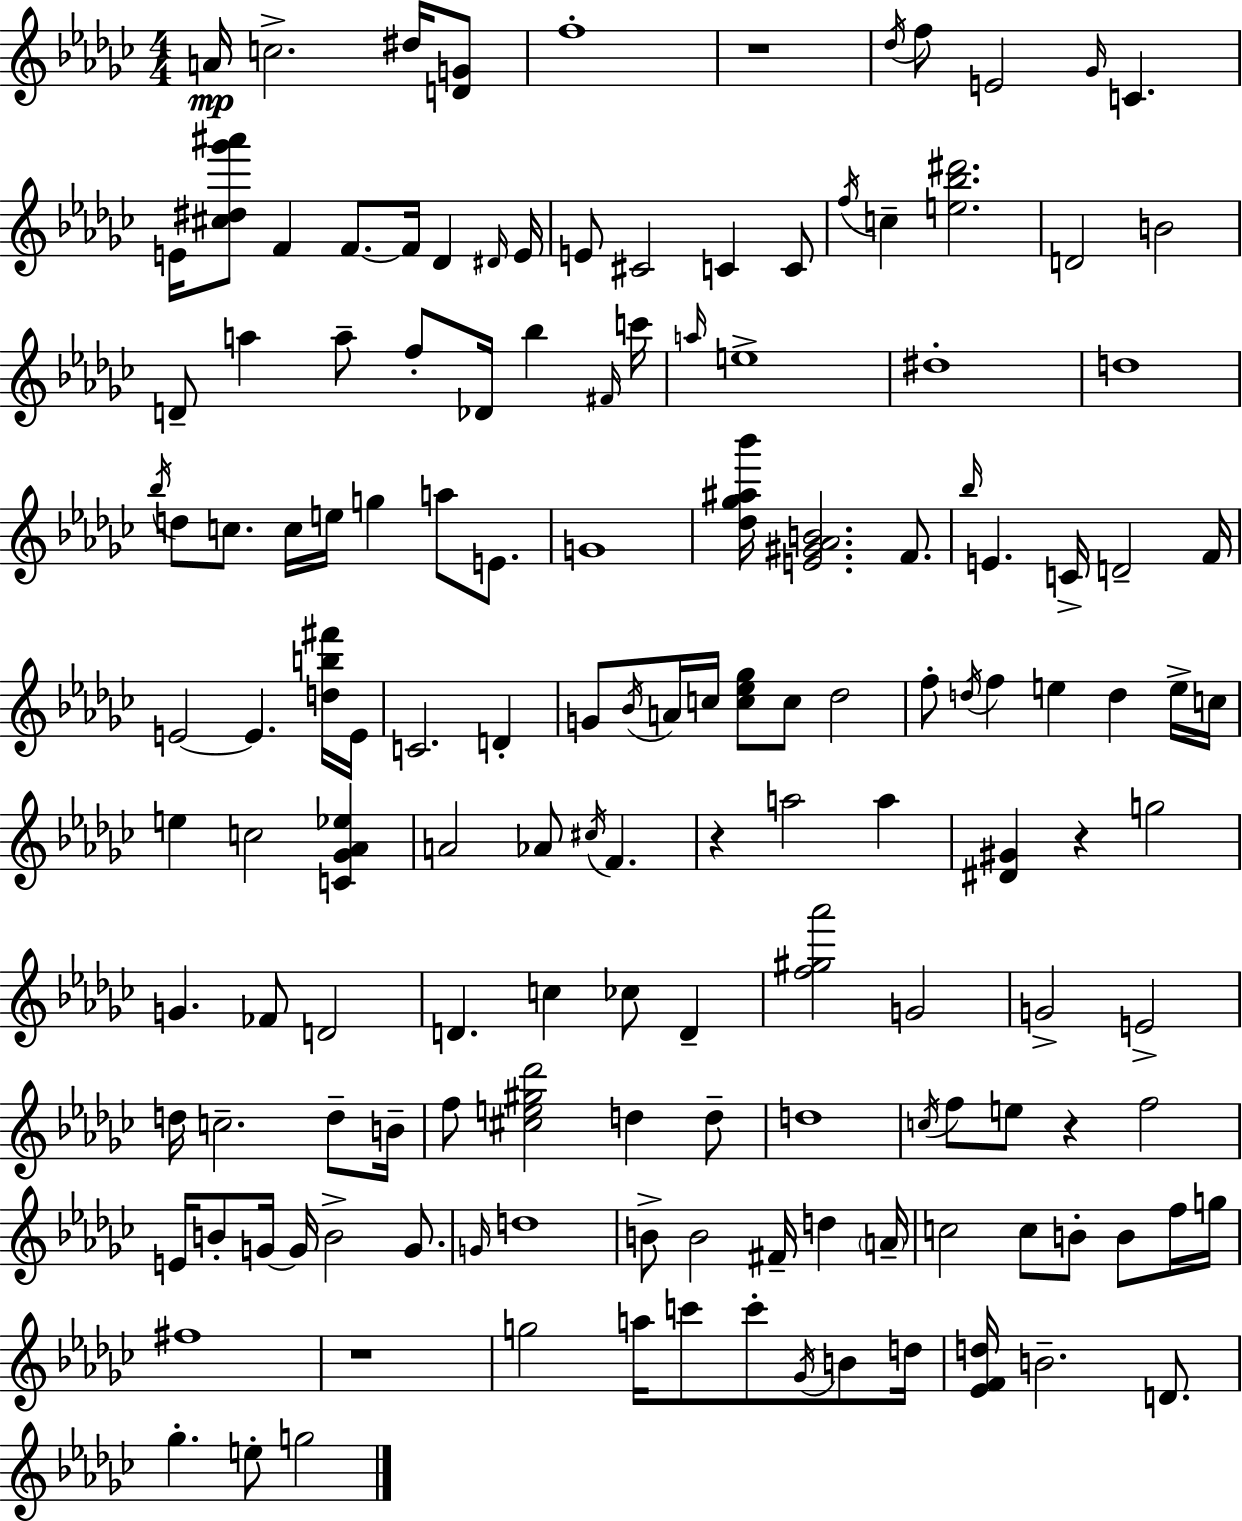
{
  \clef treble
  \numericTimeSignature
  \time 4/4
  \key ees \minor
  a'16\mp c''2.-> dis''16 <d' g'>8 | f''1-. | r1 | \acciaccatura { des''16 } f''8 e'2 \grace { ges'16 } c'4. | \break e'16 <cis'' dis'' ges''' ais'''>8 f'4 f'8.~ f'16 des'4 \grace { dis'16 } e'16 | e'8 cis'2 c'4 c'8 | \acciaccatura { f''16 } c''4-- <e'' bes'' dis'''>2. | d'2 b'2 | \break d'8-- a''4 a''8-- f''8-. des'16 bes''4 \grace { fis'16 } c'''16 | \grace { a''16 } e''1-> | dis''1-. | d''1 | \break \acciaccatura { bes''16 } d''8 c''8. c''16 e''16 g''4 a''8 e'8. | g'1 | <des'' ges'' ais'' bes'''>16 <e' gis' aes' b'>2. f'8. | \grace { bes''16 } e'4. c'16-> d'2-- f'16 | \break e'2~ e'4. <d'' b'' fis'''>16 e'16 | c'2. d'4-. | g'8 \acciaccatura { bes'16 } a'16 c''16 <c'' ees'' ges''>8 c''8 des''2 | f''8-. \acciaccatura { d''16 } f''4 e''4 d''4 e''16-> c''16 | \break e''4 c''2 <c' ges' aes' ees''>4 | a'2 aes'8 \acciaccatura { cis''16 } f'4. | r4 a''2 a''4 | <dis' gis'>4 r4 g''2 | \break g'4. fes'8 d'2 | d'4. c''4 ces''8 d'4-- | <f'' gis'' aes'''>2 g'2 | g'2-> e'2-> | \break d''16 c''2.-- d''8-- b'16-- | f''8 <cis'' e'' gis'' des'''>2 d''4 d''8-- | d''1 | \acciaccatura { c''16 } f''8 e''8 r4 f''2 | \break e'16 b'8-. g'16~ g'16 b'2-> g'8. | \grace { g'16 } d''1 | b'8-> b'2 fis'16-- d''4 \parenthesize a'16-- | c''2 c''8 b'8-. b'8 f''16 g''16 | \break fis''1 | r1 | g''2 a''16 c'''8 c'''8-. \acciaccatura { ges'16 } b'8 d''16 | <ees' f' d''>16 b'2.-- d'8. | \break ges''4.-. e''8-. g''2 | \bar "|."
}